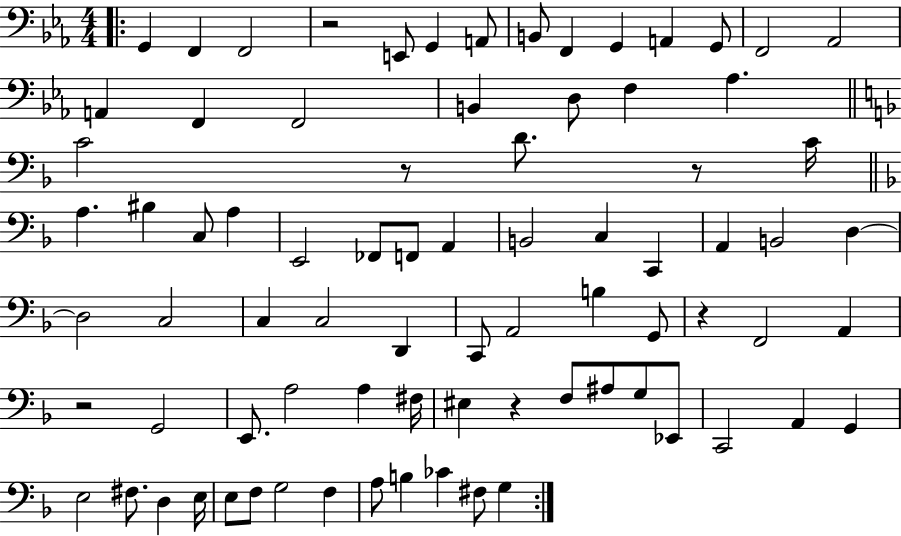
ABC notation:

X:1
T:
M:4/4
L:1/8
K:Eb clef=bass
|: G,,2 F,,2 F,,4 | z4 =E,, G,,2 =A,, | =B,, F,,2 G,,2 =A,,2 G,, | F,,4 A,,4 |
=A,,2 F,,2 F,,4 | =B,,2 D, F,2 A,3 ||
K:F clef=bass
C4 z D3/2 z C/2 ||
K:F clef=bass
A,3 ^B,2 C, A,2 | E,,4 _F,, =F,, A,,2 | =B,,4 C,2 C,,2 | A,,2 =B,,4 D,2- |
D,4 C,4 | C,2 C,4 D,,2 | C,, A,,4 =B,2 G,, | z2 F,,4 A,,2 |
z4 G,,4 | E,,3/2 A,4 A,2 ^F,/2 | ^E,2 z2 F, ^A, G, _E,, | C,,4 A,,2 G,,2 |
E,4 ^F,3/2 D,2 E,/2 | E, F, G,4 F,2 | A, =B,2 _C2 ^F, G,2 :|